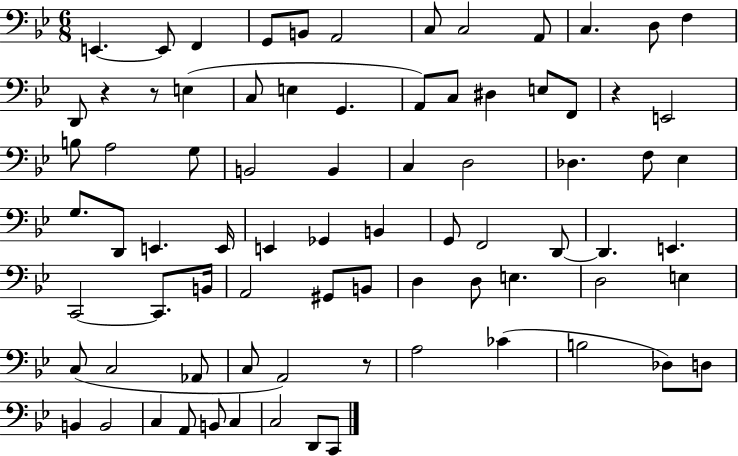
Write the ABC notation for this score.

X:1
T:
M:6/8
L:1/8
K:Bb clef=bass
=E,,3- =E,, F,,2 | G,, =B,, A,,4 | C, C,4 A,, | C,3 D, F,2 |
D,, z2 z (=E,2 | C, =E,2 G,,3 | A,,) C, ^D,2 =E, F,, | z2 =E,,4 |
=B, A,4 G, | =B,,4 =B,,2 | C,2 D,4 | _D,3 F, E,2 |
G,3/2 D,, =E,,3 =E,,/2 | =E,,2 _G,,2 =B,,2 | G,, F,,4 D,,- | D,,3 =E,,3 |
C,,4- C,,3/2 =B,,/2 | A,,4 ^G,, =B,, | D,2 D, =E,3 | D,4 =E,2 |
(C, C,4 _A,, | C, A,,4) z | A,4 (_C2 | =B,4 _D,) =D, |
=B,,2 =B,,4 | C,2 A,, =B,, C,2 | C,4 D,, C,, |]